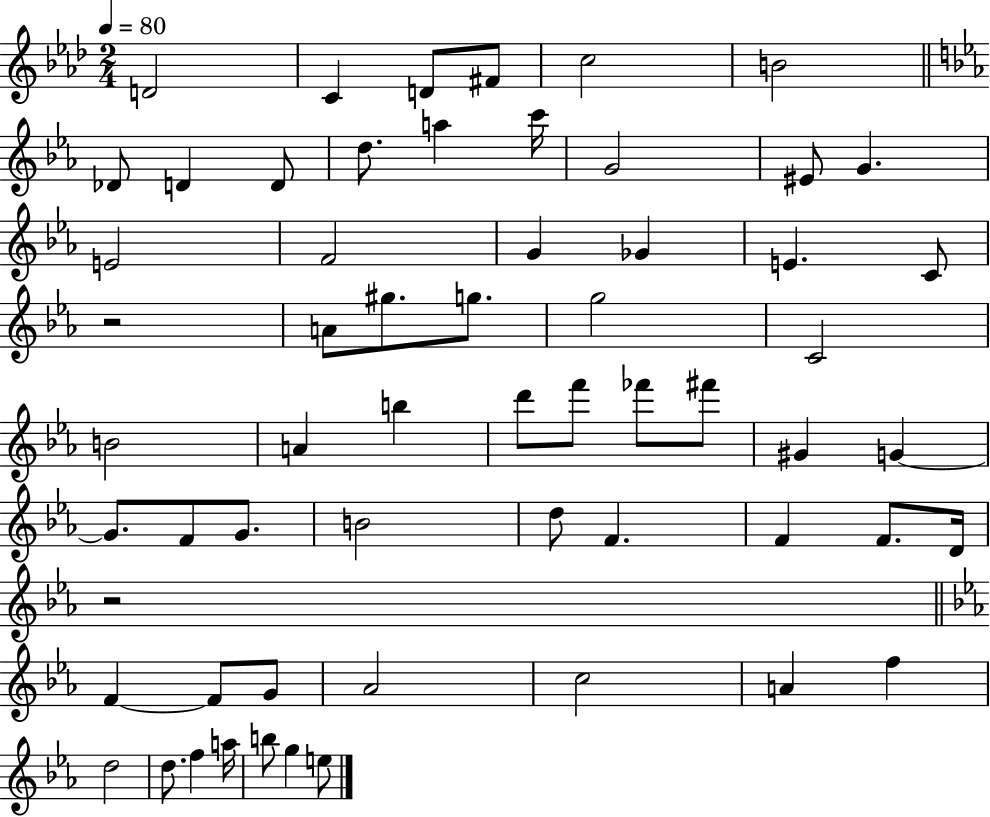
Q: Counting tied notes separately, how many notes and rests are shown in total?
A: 60